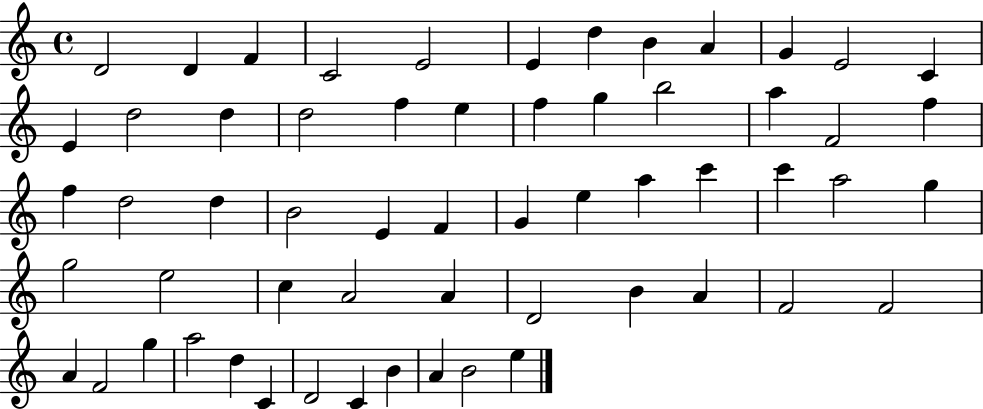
X:1
T:
M:C
L:1/8
K:C
D4 D2 F2 | C4 E4 | E2 d2 B2 A2 | G2 E4 C2 |
E2 d4 d2 | d4 f2 e2 | f2 g2 b4 | a2 F4 f2 |
f2 d4 d2 | B4 E2 F2 | G2 e2 a2 c'2 | c'2 a4 g2 |
g4 e4 | c2 A4 A2 | D4 B2 A2 | F4 F4 |
A2 F4 g2 | a4 d2 C2 | D4 C2 B2 | A2 B4 e2 |]